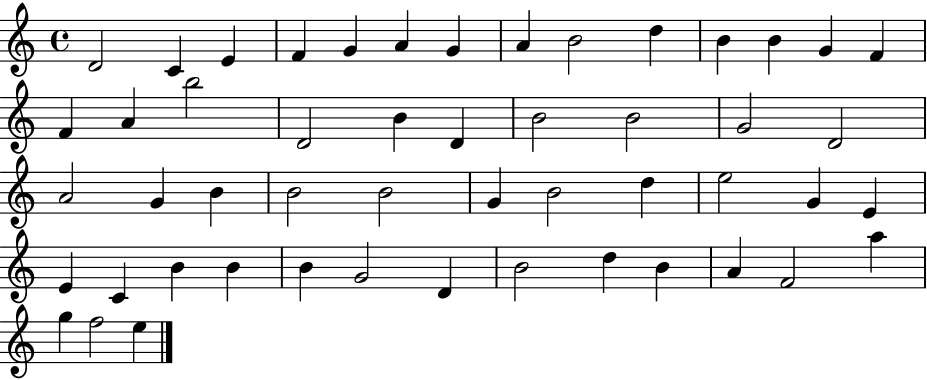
{
  \clef treble
  \time 4/4
  \defaultTimeSignature
  \key c \major
  d'2 c'4 e'4 | f'4 g'4 a'4 g'4 | a'4 b'2 d''4 | b'4 b'4 g'4 f'4 | \break f'4 a'4 b''2 | d'2 b'4 d'4 | b'2 b'2 | g'2 d'2 | \break a'2 g'4 b'4 | b'2 b'2 | g'4 b'2 d''4 | e''2 g'4 e'4 | \break e'4 c'4 b'4 b'4 | b'4 g'2 d'4 | b'2 d''4 b'4 | a'4 f'2 a''4 | \break g''4 f''2 e''4 | \bar "|."
}